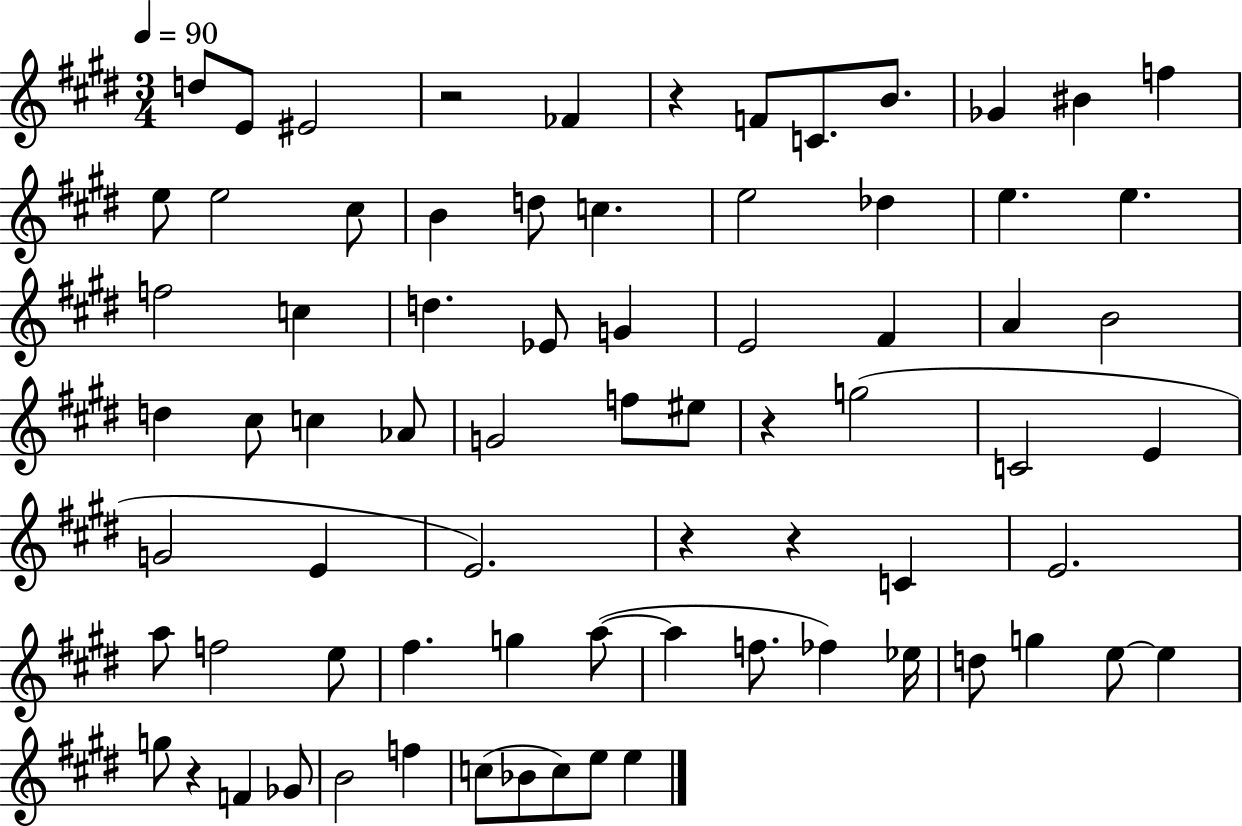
{
  \clef treble
  \numericTimeSignature
  \time 3/4
  \key e \major
  \tempo 4 = 90
  d''8 e'8 eis'2 | r2 fes'4 | r4 f'8 c'8. b'8. | ges'4 bis'4 f''4 | \break e''8 e''2 cis''8 | b'4 d''8 c''4. | e''2 des''4 | e''4. e''4. | \break f''2 c''4 | d''4. ees'8 g'4 | e'2 fis'4 | a'4 b'2 | \break d''4 cis''8 c''4 aes'8 | g'2 f''8 eis''8 | r4 g''2( | c'2 e'4 | \break g'2 e'4 | e'2.) | r4 r4 c'4 | e'2. | \break a''8 f''2 e''8 | fis''4. g''4 a''8~( | a''4 f''8. fes''4) ees''16 | d''8 g''4 e''8~ e''4 | \break g''8 r4 f'4 ges'8 | b'2 f''4 | c''8( bes'8 c''8) e''8 e''4 | \bar "|."
}